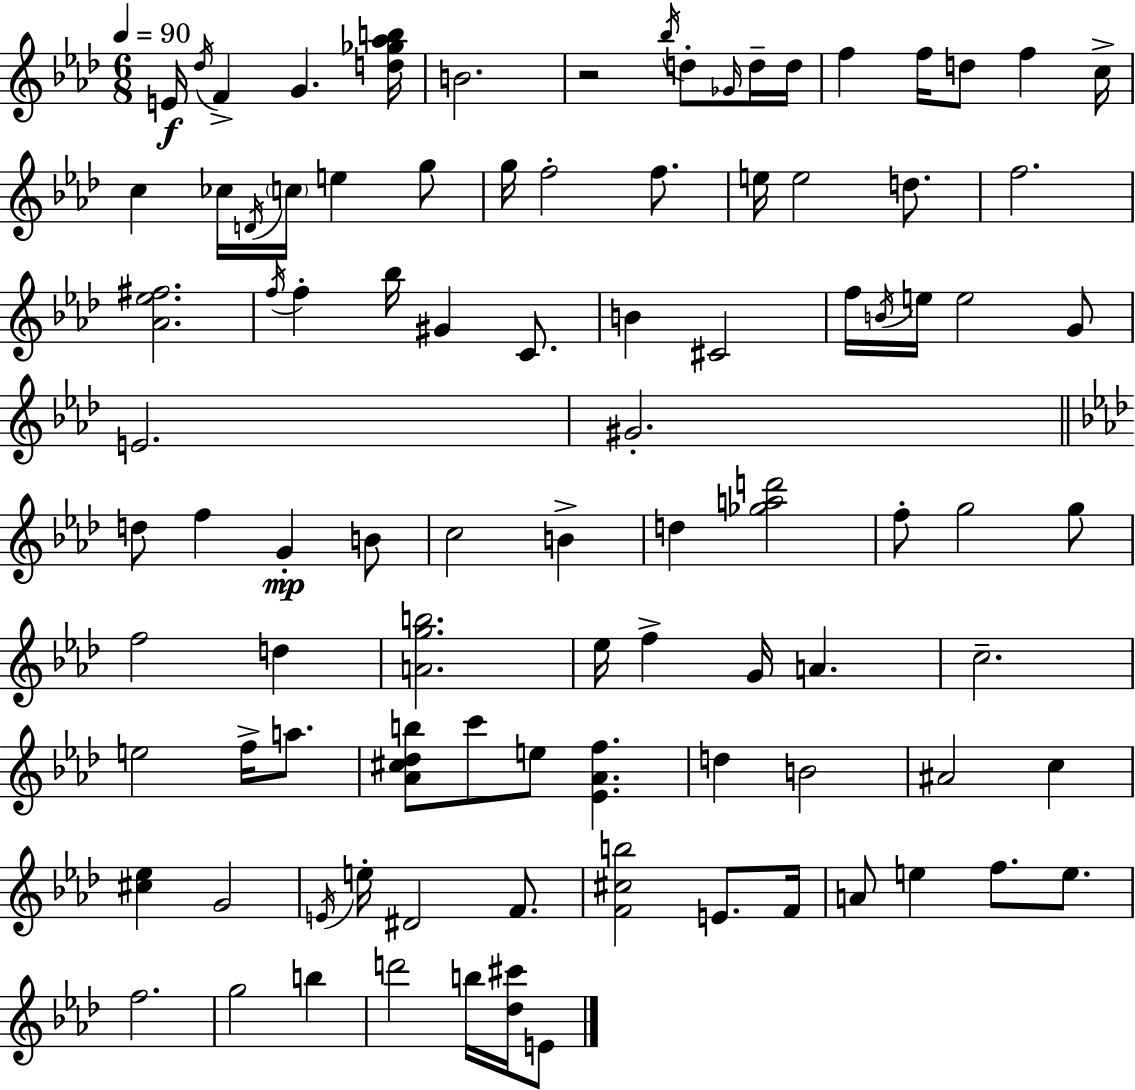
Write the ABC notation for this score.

X:1
T:
M:6/8
L:1/8
Q:1/4=90
K:Fm
!f!=E/2 {/d/2} !accent!F2 G3 [=d_ga=b]/2 | =B6 | z4 {/b/2} .=d {_G/2} !tenuto!=d/2 =d/2 | f2 f/2 =d f2 !accent!c/2 |
c2 _c/2 {/=D/2} =c/2 =e2 g | g/2 .f4 f3/2 | =e/2 =e4 =d3/2 | f6 |
[Ae^f]6 | {/f/2} .f2 b/2 ^G2 C3/2 | =B2 ^C4 | f/2 {/=B/2} =e/2 =e4 G |
=E6 | .^G6 ||
K:Ab
=d f2 !mp!.G2 =B | c4 !accent!=B2 | =d2 [_g=a=d']4 | .f g4 g |
f4 =d2 | [=Ag=b]6 | e/2 !accent!f2 G/2 =A3 | !tenuto!c6 |
=e4 !accent!f/2 =a3/2 | [A^cd=b] =c' =e [_EAf]3 | =d2 =B4 | ^A4 c2 |
[^ce]2 G4 | {/=E/2} .=e/2 ^D4 F3/2 | [F^c=b]4 =E3/2 F/2 | =A =e2 f3/2 =e3/2 |
f6 | g4 =b2 | =d'4 =b/2 [_d^c']/2 =E |]